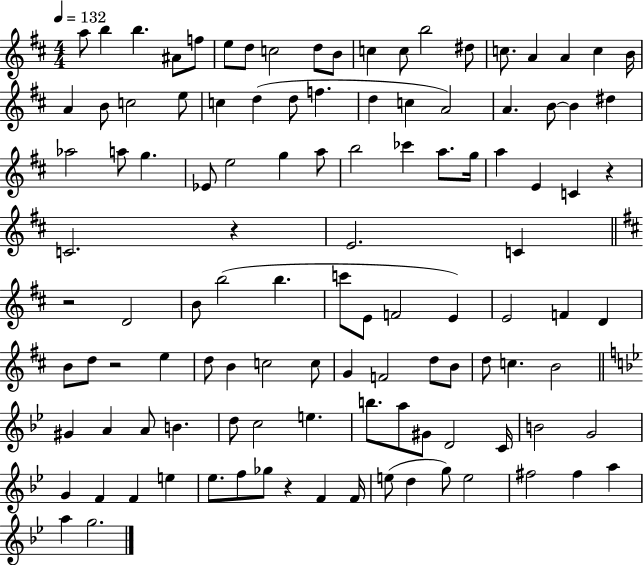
A5/e B5/q B5/q. A#4/e F5/e E5/e D5/e C5/h D5/e B4/e C5/q C5/e B5/h D#5/e C5/e. A4/q A4/q C5/q B4/s A4/q B4/e C5/h E5/e C5/q D5/q D5/e F5/q. D5/q C5/q A4/h A4/q. B4/e B4/q D#5/q Ab5/h A5/e G5/q. Eb4/e E5/h G5/q A5/e B5/h Cb6/q A5/e. G5/s A5/q E4/q C4/q R/q C4/h. R/q E4/h. C4/q R/h D4/h B4/e B5/h B5/q. C6/e E4/e F4/h E4/q E4/h F4/q D4/q B4/e D5/e R/h E5/q D5/e B4/q C5/h C5/e G4/q F4/h D5/e B4/e D5/e C5/q. B4/h G#4/q A4/q A4/e B4/q. D5/e C5/h E5/q. B5/e. A5/e G#4/e D4/h C4/s B4/h G4/h G4/q F4/q F4/q E5/q Eb5/e. F5/e Gb5/e R/q F4/q F4/s E5/e D5/q G5/e E5/h F#5/h F#5/q A5/q A5/q G5/h.